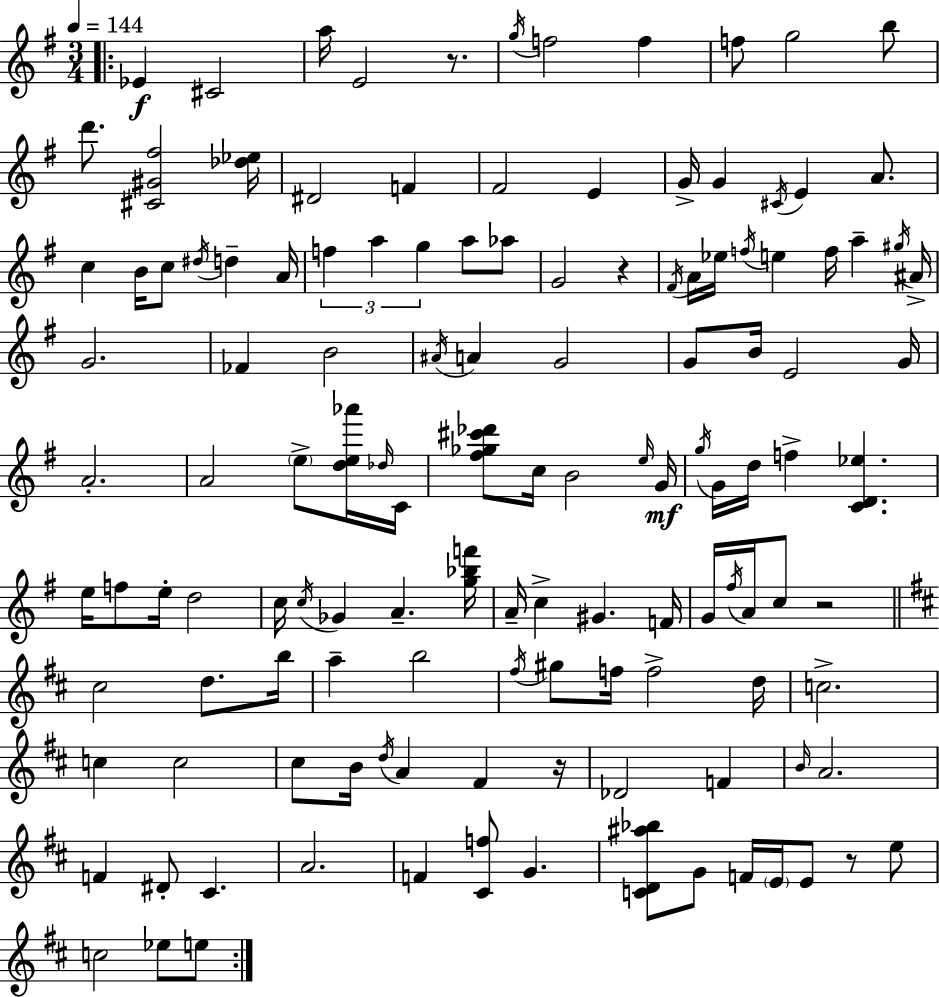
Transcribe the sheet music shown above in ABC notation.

X:1
T:
M:3/4
L:1/8
Q:1/4=144
K:Em
|: !f!_E2 ^C4 | a/2 E4 z3/2 | {/g/2} =f4 =f2 | =f g4 b |
d'3/2 [^C^Gf]4 [_d_e]/2 | ^D4 =F2 | F4 E2 | !accent!G/2 G2 {/^C/2} E2 A3/2 |
c2 B/2 c {/^d/2} !tenuto!=d2 A/2 | (3=f2 a2 g2 a _a | G4 z2 | {/F/2} A/2 _e/2 {/=f/2} =e2 =f/2 !tenuto!a2 {/^g/2} !accent!^A/2 |
G6 | _F2 B4 | {/^A/2} =A2 G4 | G B/2 E4 G/2 |
.A6 | A4 !accent!e [de_a']/2 {_d/2} C/2 | [f_g^c'_d'] =c/2 B4 {e/2} !mf!=G/2 | {/g/2} G/2 d/2 !accent!=f2 [CD_e]3 |
e/2 =f .e/2 d4 | c/2 {/c/2} _G2 !tenuto!A3 [=g_b=f']/2 | !tenuto!A/2 !accent!c2 ^G3 =F/2 | G/2 {/f/2} A/2 c z4 ||
K:Bm
c4 d3/2 b/2 | !tenuto!a2 b4 | {/f/2} ^g =f/2 !accent!=f4 d/2 | !accent!=c6 |
=c2 =c4 | c B/2 {/d/2} A2 F2 z/2 | _D4 =F2 | {B/2} A6 |
=F2 .^D C3 | A6 | =F2 [C=f] G3 | [=CD^a_b] G =F/2 E/2 E z e |
=c4 _e =e :|